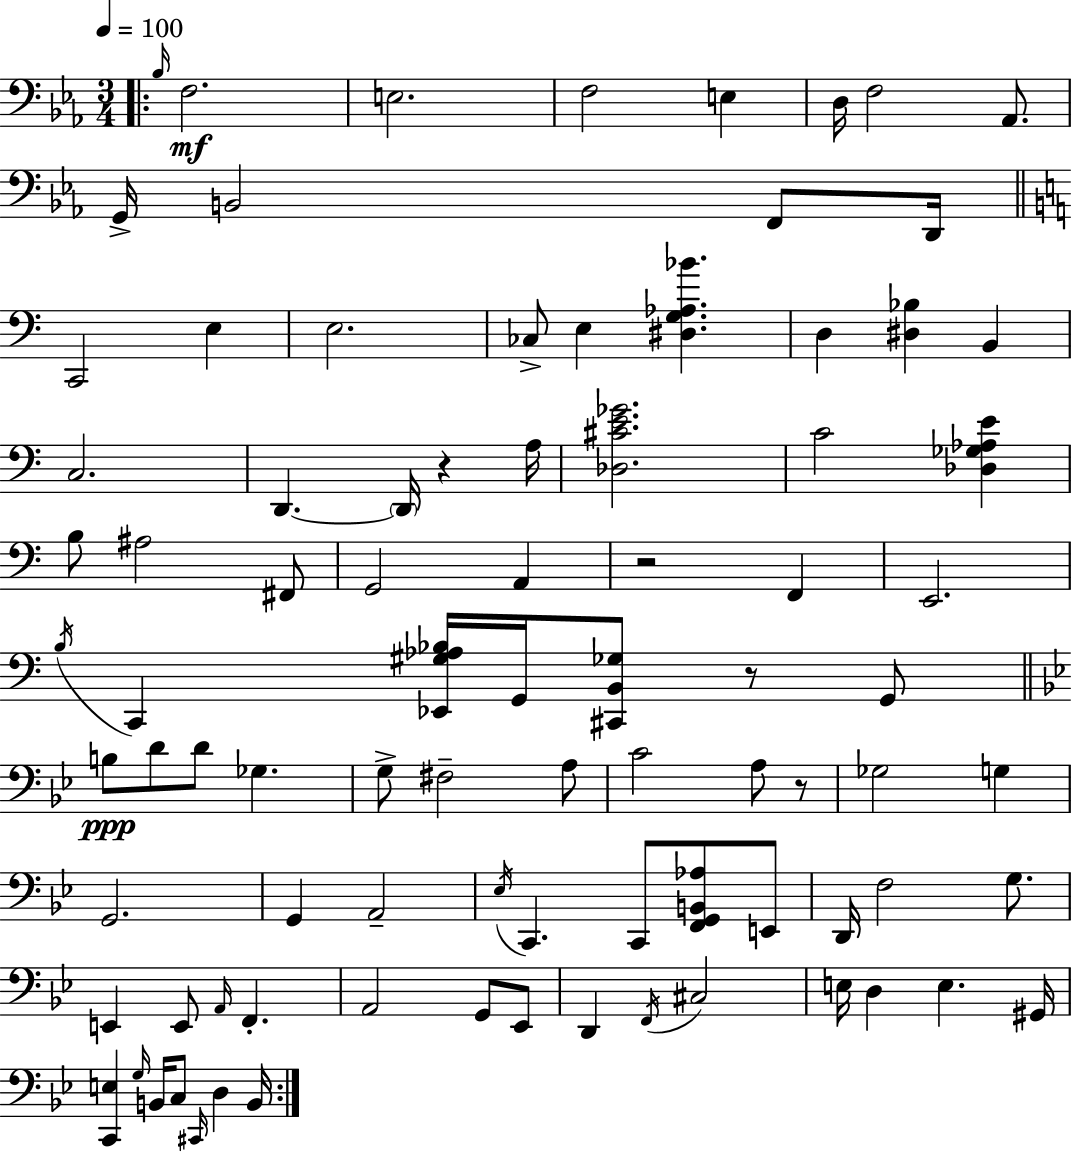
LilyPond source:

{
  \clef bass
  \numericTimeSignature
  \time 3/4
  \key c \minor
  \tempo 4 = 100
  \repeat volta 2 { \bar ".|:" \grace { bes16 }\mf f2. | e2. | f2 e4 | d16 f2 aes,8. | \break g,16-> b,2 f,8 d,16 | \bar "||" \break \key a \minor c,2 e4 | e2. | ces8-> e4 <dis g aes bes'>4. | d4 <dis bes>4 b,4 | \break c2. | d,4.~ \parenthesize d,16 r4 a16 | <des cis' e' ges'>2. | c'2 <des ges aes e'>4 | \break b8 ais2 fis,8 | g,2 a,4 | r2 f,4 | e,2. | \break \acciaccatura { b16 } c,4 <ees, gis aes bes>16 g,16 <cis, b, ges>8 r8 g,8 | \bar "||" \break \key bes \major b8\ppp d'8 d'8 ges4. | g8-> fis2-- a8 | c'2 a8 r8 | ges2 g4 | \break g,2. | g,4 a,2-- | \acciaccatura { ees16 } c,4. c,8 <f, g, b, aes>8 e,8 | d,16 f2 g8. | \break e,4 e,8 \grace { a,16 } f,4.-. | a,2 g,8 ees,8 | d,4 \acciaccatura { f,16 } cis2 | e16 d4 e4. gis,16 | \break <c, e>4 \grace { g16 } b,16 c8 \grace { cis,16 } d4 b,16 | }
}